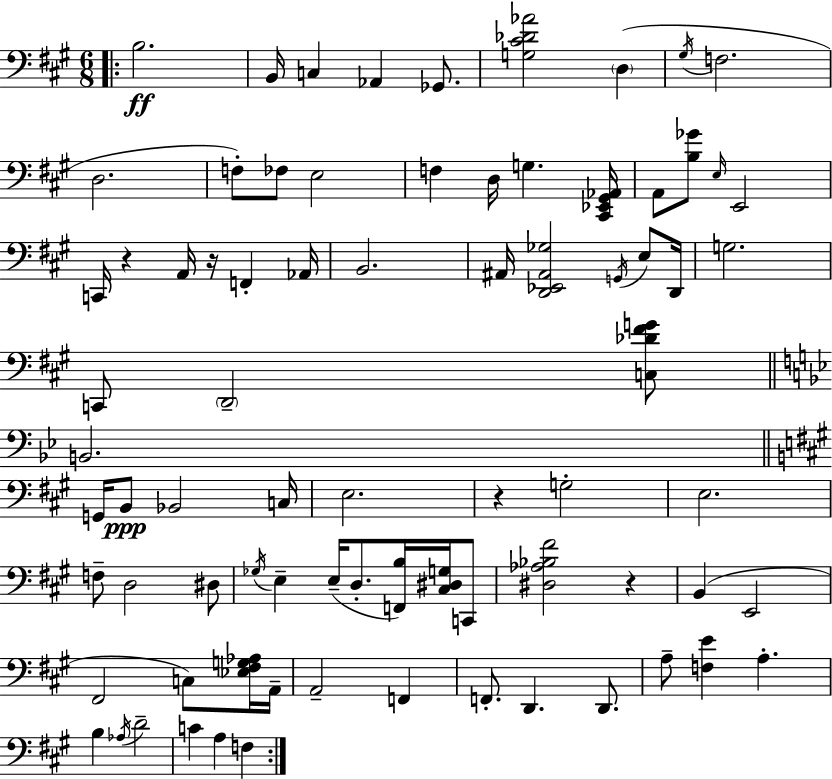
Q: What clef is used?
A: bass